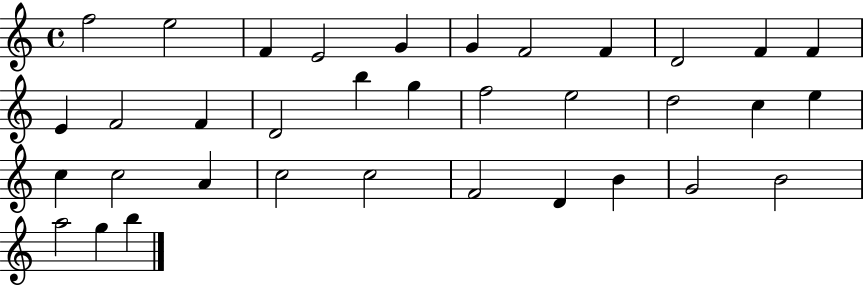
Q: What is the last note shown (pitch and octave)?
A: B5